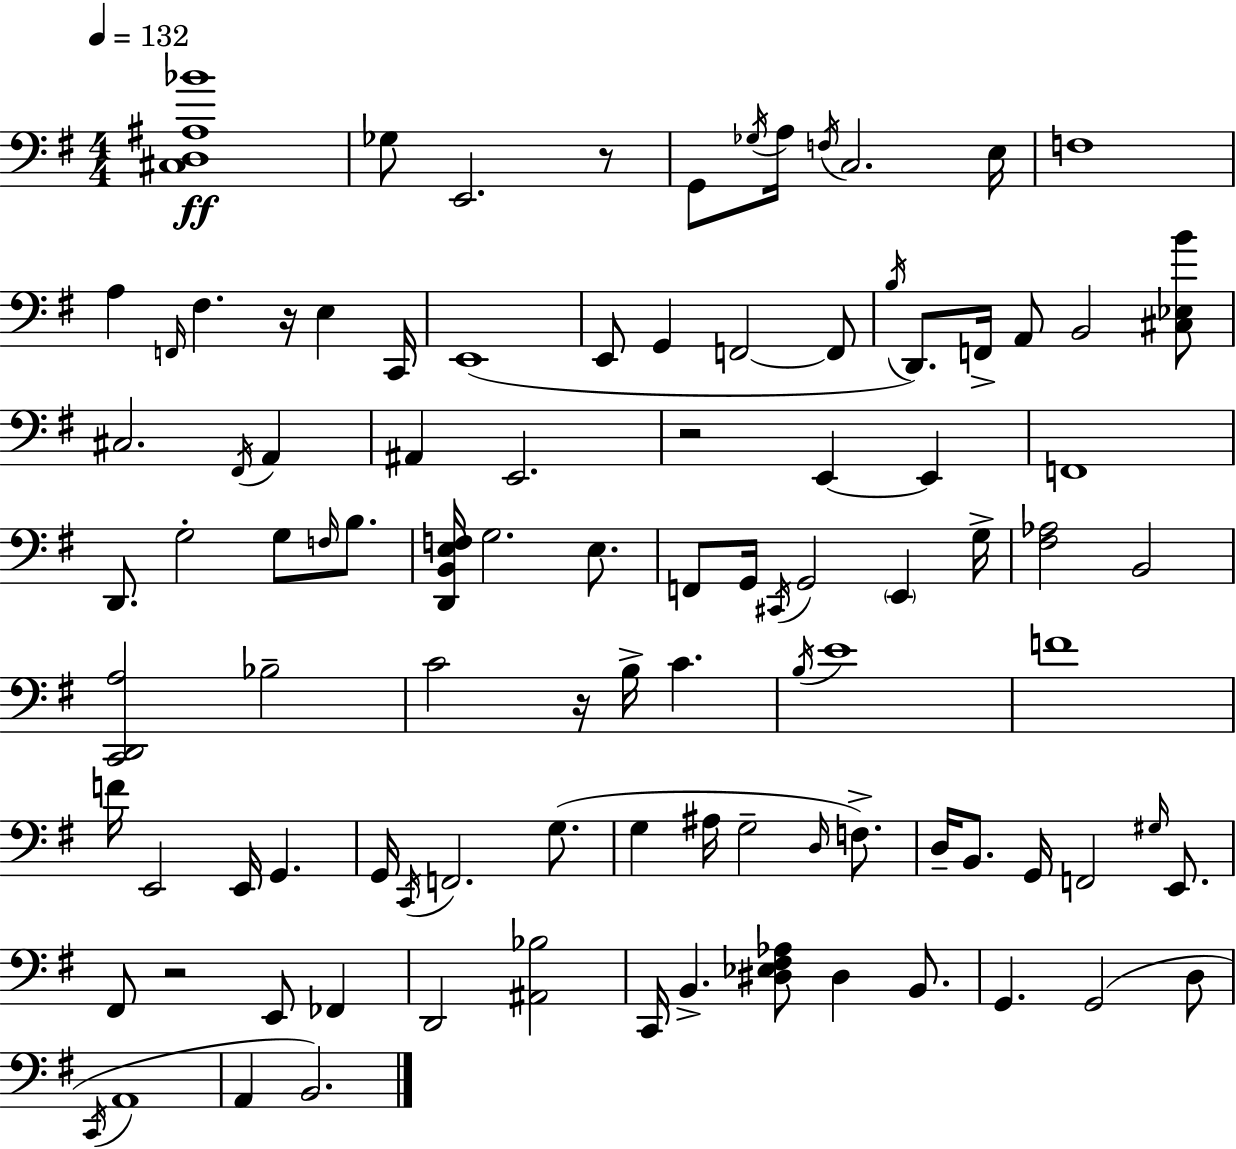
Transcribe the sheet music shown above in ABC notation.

X:1
T:
M:4/4
L:1/8
Q:1/4=132
K:G clef=bass
!ff![^C,D,^A,_B]8 | _G, E,,6 z | G,, {/_G,/2} A,/2 {/=F,/2} C,6 E,/2 | =F,8 |
A,2 {=F,,/2} ^F,3 z/2 E,2 C,,/2 | (E,,8 | E,, G,,2 =F,,4- =F,, | {/B,/2} D,,3/2) !accent!=F,,/2 A,, B,,4 [^C,_E,B] |
^C,6 {/F,,/2} A,,2 | ^A,,2 E,,6 | z4 E,,2- E,,2 | =F,,8 |
D,,3/2 .G,4 G, {=F,/2} B,3/2 | [D,,B,,E,=F,]/2 G,6 E,3/2 | =F,, G,,/2 {/^C,,/2} G,,4 E,,2 !accent!G,/2 | [F,_A,]4 B,,4 |
[C,,D,,A,]4 !tenuto!_B,4 | C4 z/2 !accent!B,/2 C3 | {/B,/2} E8 | =F8 |
=F/2 E,,4 E,,/2 G,,3 | G,,/2 {/C,,/2} =F,,6 (G,3/2 | G,2 ^A,/2 !tenuto!G,4 {D,/2} !accent!=F,3/2) | !tenuto!D,/2 B,,3/2 G,,/2 =F,,4 {^G,/2} E,,3/2 |
F,, z4 E,, _F,,2 | D,,4 [^A,,_B,]4 | C,,/2 !accent!B,,3 [^D,_E,F,_A,] ^D,2 B,,3/2 | G,,3 (G,,4 D, |
{/C,,/2} A,,8 | A,,2 B,,6) |]